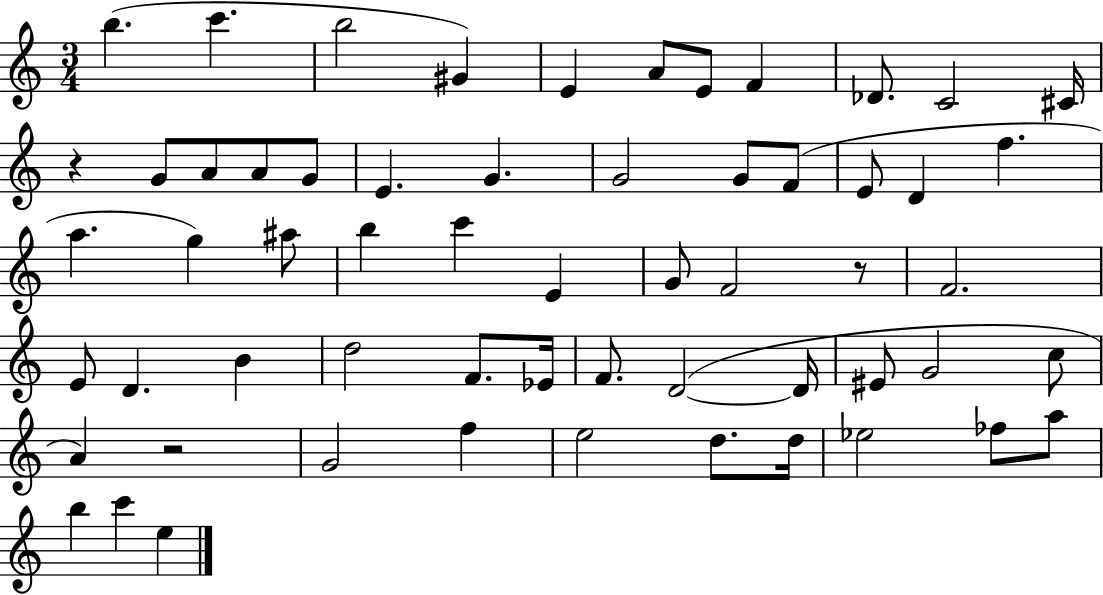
{
  \clef treble
  \numericTimeSignature
  \time 3/4
  \key c \major
  b''4.( c'''4. | b''2 gis'4) | e'4 a'8 e'8 f'4 | des'8. c'2 cis'16 | \break r4 g'8 a'8 a'8 g'8 | e'4. g'4. | g'2 g'8 f'8( | e'8 d'4 f''4. | \break a''4. g''4) ais''8 | b''4 c'''4 e'4 | g'8 f'2 r8 | f'2. | \break e'8 d'4. b'4 | d''2 f'8. ees'16 | f'8. d'2~( d'16 | eis'8 g'2 c''8 | \break a'4) r2 | g'2 f''4 | e''2 d''8. d''16 | ees''2 fes''8 a''8 | \break b''4 c'''4 e''4 | \bar "|."
}